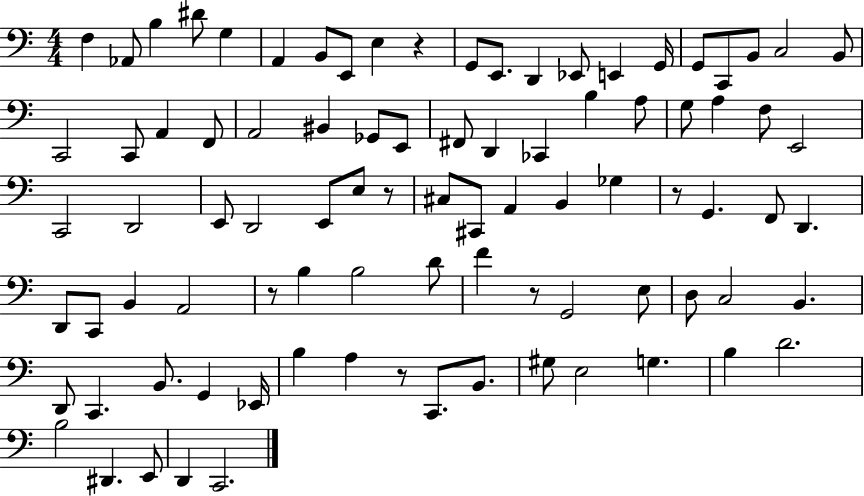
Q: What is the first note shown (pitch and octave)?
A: F3